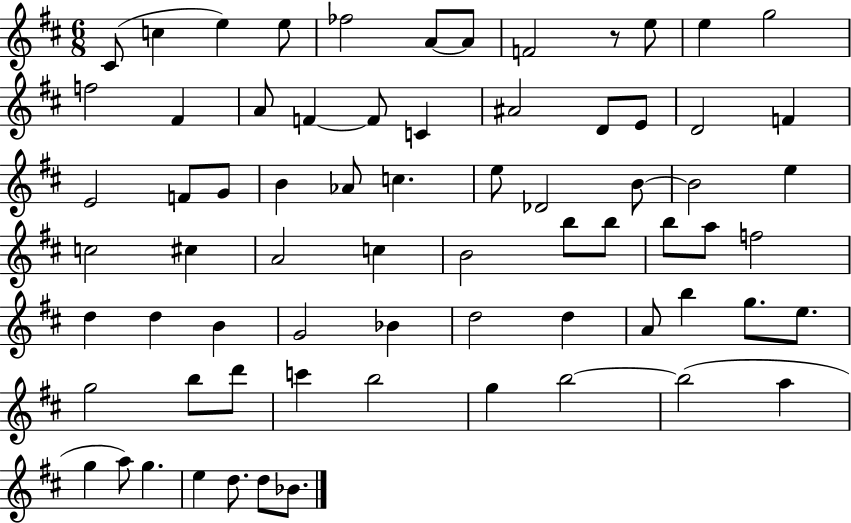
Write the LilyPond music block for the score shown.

{
  \clef treble
  \numericTimeSignature
  \time 6/8
  \key d \major
  cis'8( c''4 e''4) e''8 | fes''2 a'8~ a'8 | f'2 r8 e''8 | e''4 g''2 | \break f''2 fis'4 | a'8 f'4~ f'8 c'4 | ais'2 d'8 e'8 | d'2 f'4 | \break e'2 f'8 g'8 | b'4 aes'8 c''4. | e''8 des'2 b'8~ | b'2 e''4 | \break c''2 cis''4 | a'2 c''4 | b'2 b''8 b''8 | b''8 a''8 f''2 | \break d''4 d''4 b'4 | g'2 bes'4 | d''2 d''4 | a'8 b''4 g''8. e''8. | \break g''2 b''8 d'''8 | c'''4 b''2 | g''4 b''2~ | b''2( a''4 | \break g''4 a''8) g''4. | e''4 d''8. d''8 bes'8. | \bar "|."
}